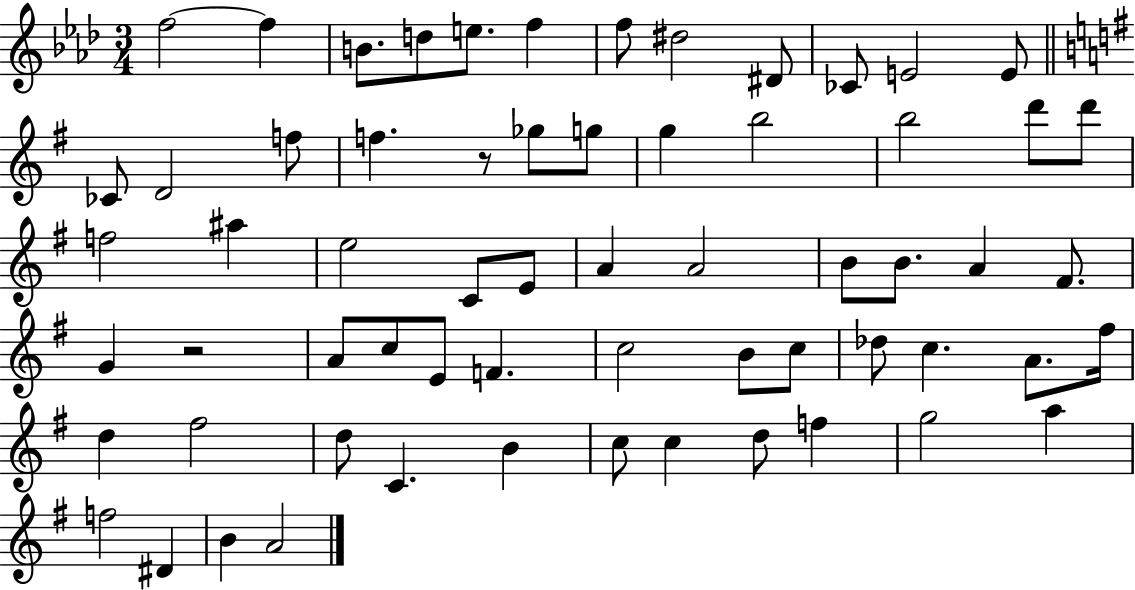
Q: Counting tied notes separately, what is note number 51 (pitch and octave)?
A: B4